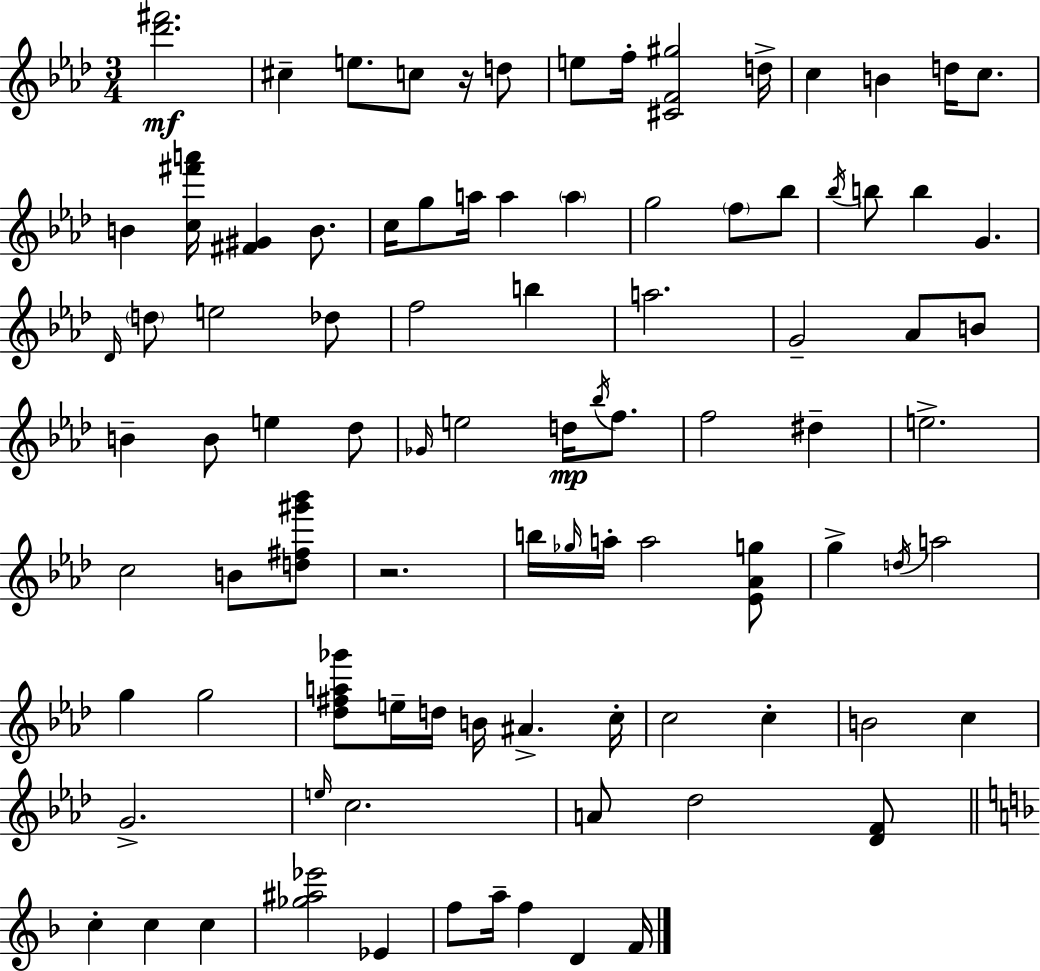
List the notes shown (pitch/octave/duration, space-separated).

[Db6,F#6]/h. C#5/q E5/e. C5/e R/s D5/e E5/e F5/s [C#4,F4,G#5]/h D5/s C5/q B4/q D5/s C5/e. B4/q [C5,F#6,A6]/s [F#4,G#4]/q B4/e. C5/s G5/e A5/s A5/q A5/q G5/h F5/e Bb5/e {Bb5/s} B5/e B5/q G4/q. {Db4/s} D5/e E5/h Db5/e F5/h B5/q A5/h. G4/h Ab4/e B4/e B4/q B4/e E5/q Db5/e {Gb4/s} E5/h D5/s {Bb5/s} F5/e. F5/h D#5/q E5/h. C5/h B4/e [D5,F#5,G#6,Bb6]/e R/h. B5/s {Gb5/s} A5/s A5/h [Eb4,Ab4,G5]/e G5/q {D5/s} A5/h G5/q G5/h [Db5,F#5,A5,Gb6]/e E5/s D5/s B4/s A#4/q. C5/s C5/h C5/q B4/h C5/q G4/h. {E5/s} C5/h. A4/e Db5/h [Db4,F4]/e C5/q C5/q C5/q [Gb5,A#5,Eb6]/h Eb4/q F5/e A5/s F5/q D4/q F4/s